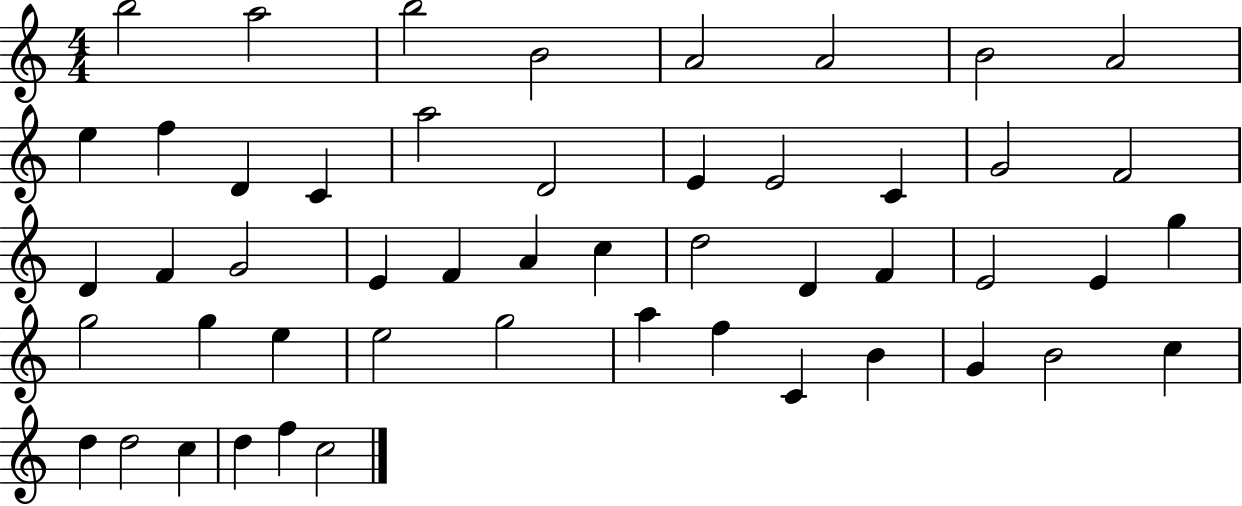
B5/h A5/h B5/h B4/h A4/h A4/h B4/h A4/h E5/q F5/q D4/q C4/q A5/h D4/h E4/q E4/h C4/q G4/h F4/h D4/q F4/q G4/h E4/q F4/q A4/q C5/q D5/h D4/q F4/q E4/h E4/q G5/q G5/h G5/q E5/q E5/h G5/h A5/q F5/q C4/q B4/q G4/q B4/h C5/q D5/q D5/h C5/q D5/q F5/q C5/h